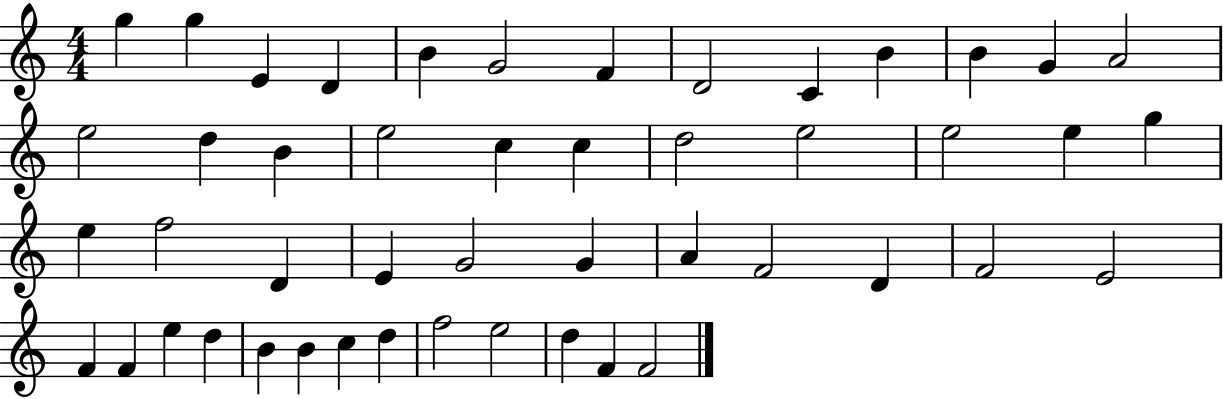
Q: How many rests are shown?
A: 0